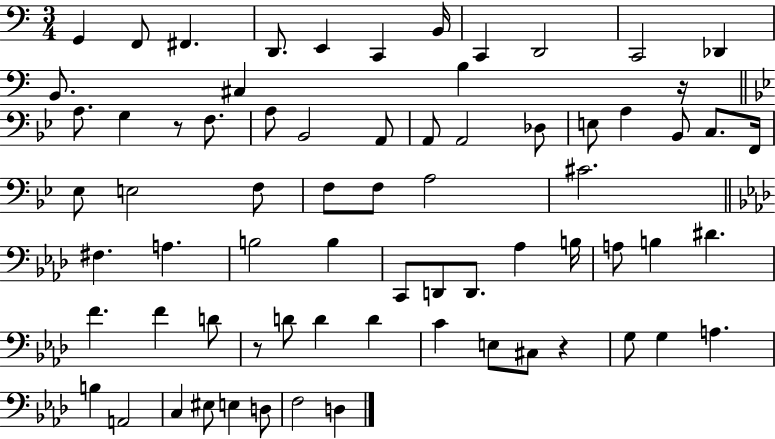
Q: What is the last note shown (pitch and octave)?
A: D3